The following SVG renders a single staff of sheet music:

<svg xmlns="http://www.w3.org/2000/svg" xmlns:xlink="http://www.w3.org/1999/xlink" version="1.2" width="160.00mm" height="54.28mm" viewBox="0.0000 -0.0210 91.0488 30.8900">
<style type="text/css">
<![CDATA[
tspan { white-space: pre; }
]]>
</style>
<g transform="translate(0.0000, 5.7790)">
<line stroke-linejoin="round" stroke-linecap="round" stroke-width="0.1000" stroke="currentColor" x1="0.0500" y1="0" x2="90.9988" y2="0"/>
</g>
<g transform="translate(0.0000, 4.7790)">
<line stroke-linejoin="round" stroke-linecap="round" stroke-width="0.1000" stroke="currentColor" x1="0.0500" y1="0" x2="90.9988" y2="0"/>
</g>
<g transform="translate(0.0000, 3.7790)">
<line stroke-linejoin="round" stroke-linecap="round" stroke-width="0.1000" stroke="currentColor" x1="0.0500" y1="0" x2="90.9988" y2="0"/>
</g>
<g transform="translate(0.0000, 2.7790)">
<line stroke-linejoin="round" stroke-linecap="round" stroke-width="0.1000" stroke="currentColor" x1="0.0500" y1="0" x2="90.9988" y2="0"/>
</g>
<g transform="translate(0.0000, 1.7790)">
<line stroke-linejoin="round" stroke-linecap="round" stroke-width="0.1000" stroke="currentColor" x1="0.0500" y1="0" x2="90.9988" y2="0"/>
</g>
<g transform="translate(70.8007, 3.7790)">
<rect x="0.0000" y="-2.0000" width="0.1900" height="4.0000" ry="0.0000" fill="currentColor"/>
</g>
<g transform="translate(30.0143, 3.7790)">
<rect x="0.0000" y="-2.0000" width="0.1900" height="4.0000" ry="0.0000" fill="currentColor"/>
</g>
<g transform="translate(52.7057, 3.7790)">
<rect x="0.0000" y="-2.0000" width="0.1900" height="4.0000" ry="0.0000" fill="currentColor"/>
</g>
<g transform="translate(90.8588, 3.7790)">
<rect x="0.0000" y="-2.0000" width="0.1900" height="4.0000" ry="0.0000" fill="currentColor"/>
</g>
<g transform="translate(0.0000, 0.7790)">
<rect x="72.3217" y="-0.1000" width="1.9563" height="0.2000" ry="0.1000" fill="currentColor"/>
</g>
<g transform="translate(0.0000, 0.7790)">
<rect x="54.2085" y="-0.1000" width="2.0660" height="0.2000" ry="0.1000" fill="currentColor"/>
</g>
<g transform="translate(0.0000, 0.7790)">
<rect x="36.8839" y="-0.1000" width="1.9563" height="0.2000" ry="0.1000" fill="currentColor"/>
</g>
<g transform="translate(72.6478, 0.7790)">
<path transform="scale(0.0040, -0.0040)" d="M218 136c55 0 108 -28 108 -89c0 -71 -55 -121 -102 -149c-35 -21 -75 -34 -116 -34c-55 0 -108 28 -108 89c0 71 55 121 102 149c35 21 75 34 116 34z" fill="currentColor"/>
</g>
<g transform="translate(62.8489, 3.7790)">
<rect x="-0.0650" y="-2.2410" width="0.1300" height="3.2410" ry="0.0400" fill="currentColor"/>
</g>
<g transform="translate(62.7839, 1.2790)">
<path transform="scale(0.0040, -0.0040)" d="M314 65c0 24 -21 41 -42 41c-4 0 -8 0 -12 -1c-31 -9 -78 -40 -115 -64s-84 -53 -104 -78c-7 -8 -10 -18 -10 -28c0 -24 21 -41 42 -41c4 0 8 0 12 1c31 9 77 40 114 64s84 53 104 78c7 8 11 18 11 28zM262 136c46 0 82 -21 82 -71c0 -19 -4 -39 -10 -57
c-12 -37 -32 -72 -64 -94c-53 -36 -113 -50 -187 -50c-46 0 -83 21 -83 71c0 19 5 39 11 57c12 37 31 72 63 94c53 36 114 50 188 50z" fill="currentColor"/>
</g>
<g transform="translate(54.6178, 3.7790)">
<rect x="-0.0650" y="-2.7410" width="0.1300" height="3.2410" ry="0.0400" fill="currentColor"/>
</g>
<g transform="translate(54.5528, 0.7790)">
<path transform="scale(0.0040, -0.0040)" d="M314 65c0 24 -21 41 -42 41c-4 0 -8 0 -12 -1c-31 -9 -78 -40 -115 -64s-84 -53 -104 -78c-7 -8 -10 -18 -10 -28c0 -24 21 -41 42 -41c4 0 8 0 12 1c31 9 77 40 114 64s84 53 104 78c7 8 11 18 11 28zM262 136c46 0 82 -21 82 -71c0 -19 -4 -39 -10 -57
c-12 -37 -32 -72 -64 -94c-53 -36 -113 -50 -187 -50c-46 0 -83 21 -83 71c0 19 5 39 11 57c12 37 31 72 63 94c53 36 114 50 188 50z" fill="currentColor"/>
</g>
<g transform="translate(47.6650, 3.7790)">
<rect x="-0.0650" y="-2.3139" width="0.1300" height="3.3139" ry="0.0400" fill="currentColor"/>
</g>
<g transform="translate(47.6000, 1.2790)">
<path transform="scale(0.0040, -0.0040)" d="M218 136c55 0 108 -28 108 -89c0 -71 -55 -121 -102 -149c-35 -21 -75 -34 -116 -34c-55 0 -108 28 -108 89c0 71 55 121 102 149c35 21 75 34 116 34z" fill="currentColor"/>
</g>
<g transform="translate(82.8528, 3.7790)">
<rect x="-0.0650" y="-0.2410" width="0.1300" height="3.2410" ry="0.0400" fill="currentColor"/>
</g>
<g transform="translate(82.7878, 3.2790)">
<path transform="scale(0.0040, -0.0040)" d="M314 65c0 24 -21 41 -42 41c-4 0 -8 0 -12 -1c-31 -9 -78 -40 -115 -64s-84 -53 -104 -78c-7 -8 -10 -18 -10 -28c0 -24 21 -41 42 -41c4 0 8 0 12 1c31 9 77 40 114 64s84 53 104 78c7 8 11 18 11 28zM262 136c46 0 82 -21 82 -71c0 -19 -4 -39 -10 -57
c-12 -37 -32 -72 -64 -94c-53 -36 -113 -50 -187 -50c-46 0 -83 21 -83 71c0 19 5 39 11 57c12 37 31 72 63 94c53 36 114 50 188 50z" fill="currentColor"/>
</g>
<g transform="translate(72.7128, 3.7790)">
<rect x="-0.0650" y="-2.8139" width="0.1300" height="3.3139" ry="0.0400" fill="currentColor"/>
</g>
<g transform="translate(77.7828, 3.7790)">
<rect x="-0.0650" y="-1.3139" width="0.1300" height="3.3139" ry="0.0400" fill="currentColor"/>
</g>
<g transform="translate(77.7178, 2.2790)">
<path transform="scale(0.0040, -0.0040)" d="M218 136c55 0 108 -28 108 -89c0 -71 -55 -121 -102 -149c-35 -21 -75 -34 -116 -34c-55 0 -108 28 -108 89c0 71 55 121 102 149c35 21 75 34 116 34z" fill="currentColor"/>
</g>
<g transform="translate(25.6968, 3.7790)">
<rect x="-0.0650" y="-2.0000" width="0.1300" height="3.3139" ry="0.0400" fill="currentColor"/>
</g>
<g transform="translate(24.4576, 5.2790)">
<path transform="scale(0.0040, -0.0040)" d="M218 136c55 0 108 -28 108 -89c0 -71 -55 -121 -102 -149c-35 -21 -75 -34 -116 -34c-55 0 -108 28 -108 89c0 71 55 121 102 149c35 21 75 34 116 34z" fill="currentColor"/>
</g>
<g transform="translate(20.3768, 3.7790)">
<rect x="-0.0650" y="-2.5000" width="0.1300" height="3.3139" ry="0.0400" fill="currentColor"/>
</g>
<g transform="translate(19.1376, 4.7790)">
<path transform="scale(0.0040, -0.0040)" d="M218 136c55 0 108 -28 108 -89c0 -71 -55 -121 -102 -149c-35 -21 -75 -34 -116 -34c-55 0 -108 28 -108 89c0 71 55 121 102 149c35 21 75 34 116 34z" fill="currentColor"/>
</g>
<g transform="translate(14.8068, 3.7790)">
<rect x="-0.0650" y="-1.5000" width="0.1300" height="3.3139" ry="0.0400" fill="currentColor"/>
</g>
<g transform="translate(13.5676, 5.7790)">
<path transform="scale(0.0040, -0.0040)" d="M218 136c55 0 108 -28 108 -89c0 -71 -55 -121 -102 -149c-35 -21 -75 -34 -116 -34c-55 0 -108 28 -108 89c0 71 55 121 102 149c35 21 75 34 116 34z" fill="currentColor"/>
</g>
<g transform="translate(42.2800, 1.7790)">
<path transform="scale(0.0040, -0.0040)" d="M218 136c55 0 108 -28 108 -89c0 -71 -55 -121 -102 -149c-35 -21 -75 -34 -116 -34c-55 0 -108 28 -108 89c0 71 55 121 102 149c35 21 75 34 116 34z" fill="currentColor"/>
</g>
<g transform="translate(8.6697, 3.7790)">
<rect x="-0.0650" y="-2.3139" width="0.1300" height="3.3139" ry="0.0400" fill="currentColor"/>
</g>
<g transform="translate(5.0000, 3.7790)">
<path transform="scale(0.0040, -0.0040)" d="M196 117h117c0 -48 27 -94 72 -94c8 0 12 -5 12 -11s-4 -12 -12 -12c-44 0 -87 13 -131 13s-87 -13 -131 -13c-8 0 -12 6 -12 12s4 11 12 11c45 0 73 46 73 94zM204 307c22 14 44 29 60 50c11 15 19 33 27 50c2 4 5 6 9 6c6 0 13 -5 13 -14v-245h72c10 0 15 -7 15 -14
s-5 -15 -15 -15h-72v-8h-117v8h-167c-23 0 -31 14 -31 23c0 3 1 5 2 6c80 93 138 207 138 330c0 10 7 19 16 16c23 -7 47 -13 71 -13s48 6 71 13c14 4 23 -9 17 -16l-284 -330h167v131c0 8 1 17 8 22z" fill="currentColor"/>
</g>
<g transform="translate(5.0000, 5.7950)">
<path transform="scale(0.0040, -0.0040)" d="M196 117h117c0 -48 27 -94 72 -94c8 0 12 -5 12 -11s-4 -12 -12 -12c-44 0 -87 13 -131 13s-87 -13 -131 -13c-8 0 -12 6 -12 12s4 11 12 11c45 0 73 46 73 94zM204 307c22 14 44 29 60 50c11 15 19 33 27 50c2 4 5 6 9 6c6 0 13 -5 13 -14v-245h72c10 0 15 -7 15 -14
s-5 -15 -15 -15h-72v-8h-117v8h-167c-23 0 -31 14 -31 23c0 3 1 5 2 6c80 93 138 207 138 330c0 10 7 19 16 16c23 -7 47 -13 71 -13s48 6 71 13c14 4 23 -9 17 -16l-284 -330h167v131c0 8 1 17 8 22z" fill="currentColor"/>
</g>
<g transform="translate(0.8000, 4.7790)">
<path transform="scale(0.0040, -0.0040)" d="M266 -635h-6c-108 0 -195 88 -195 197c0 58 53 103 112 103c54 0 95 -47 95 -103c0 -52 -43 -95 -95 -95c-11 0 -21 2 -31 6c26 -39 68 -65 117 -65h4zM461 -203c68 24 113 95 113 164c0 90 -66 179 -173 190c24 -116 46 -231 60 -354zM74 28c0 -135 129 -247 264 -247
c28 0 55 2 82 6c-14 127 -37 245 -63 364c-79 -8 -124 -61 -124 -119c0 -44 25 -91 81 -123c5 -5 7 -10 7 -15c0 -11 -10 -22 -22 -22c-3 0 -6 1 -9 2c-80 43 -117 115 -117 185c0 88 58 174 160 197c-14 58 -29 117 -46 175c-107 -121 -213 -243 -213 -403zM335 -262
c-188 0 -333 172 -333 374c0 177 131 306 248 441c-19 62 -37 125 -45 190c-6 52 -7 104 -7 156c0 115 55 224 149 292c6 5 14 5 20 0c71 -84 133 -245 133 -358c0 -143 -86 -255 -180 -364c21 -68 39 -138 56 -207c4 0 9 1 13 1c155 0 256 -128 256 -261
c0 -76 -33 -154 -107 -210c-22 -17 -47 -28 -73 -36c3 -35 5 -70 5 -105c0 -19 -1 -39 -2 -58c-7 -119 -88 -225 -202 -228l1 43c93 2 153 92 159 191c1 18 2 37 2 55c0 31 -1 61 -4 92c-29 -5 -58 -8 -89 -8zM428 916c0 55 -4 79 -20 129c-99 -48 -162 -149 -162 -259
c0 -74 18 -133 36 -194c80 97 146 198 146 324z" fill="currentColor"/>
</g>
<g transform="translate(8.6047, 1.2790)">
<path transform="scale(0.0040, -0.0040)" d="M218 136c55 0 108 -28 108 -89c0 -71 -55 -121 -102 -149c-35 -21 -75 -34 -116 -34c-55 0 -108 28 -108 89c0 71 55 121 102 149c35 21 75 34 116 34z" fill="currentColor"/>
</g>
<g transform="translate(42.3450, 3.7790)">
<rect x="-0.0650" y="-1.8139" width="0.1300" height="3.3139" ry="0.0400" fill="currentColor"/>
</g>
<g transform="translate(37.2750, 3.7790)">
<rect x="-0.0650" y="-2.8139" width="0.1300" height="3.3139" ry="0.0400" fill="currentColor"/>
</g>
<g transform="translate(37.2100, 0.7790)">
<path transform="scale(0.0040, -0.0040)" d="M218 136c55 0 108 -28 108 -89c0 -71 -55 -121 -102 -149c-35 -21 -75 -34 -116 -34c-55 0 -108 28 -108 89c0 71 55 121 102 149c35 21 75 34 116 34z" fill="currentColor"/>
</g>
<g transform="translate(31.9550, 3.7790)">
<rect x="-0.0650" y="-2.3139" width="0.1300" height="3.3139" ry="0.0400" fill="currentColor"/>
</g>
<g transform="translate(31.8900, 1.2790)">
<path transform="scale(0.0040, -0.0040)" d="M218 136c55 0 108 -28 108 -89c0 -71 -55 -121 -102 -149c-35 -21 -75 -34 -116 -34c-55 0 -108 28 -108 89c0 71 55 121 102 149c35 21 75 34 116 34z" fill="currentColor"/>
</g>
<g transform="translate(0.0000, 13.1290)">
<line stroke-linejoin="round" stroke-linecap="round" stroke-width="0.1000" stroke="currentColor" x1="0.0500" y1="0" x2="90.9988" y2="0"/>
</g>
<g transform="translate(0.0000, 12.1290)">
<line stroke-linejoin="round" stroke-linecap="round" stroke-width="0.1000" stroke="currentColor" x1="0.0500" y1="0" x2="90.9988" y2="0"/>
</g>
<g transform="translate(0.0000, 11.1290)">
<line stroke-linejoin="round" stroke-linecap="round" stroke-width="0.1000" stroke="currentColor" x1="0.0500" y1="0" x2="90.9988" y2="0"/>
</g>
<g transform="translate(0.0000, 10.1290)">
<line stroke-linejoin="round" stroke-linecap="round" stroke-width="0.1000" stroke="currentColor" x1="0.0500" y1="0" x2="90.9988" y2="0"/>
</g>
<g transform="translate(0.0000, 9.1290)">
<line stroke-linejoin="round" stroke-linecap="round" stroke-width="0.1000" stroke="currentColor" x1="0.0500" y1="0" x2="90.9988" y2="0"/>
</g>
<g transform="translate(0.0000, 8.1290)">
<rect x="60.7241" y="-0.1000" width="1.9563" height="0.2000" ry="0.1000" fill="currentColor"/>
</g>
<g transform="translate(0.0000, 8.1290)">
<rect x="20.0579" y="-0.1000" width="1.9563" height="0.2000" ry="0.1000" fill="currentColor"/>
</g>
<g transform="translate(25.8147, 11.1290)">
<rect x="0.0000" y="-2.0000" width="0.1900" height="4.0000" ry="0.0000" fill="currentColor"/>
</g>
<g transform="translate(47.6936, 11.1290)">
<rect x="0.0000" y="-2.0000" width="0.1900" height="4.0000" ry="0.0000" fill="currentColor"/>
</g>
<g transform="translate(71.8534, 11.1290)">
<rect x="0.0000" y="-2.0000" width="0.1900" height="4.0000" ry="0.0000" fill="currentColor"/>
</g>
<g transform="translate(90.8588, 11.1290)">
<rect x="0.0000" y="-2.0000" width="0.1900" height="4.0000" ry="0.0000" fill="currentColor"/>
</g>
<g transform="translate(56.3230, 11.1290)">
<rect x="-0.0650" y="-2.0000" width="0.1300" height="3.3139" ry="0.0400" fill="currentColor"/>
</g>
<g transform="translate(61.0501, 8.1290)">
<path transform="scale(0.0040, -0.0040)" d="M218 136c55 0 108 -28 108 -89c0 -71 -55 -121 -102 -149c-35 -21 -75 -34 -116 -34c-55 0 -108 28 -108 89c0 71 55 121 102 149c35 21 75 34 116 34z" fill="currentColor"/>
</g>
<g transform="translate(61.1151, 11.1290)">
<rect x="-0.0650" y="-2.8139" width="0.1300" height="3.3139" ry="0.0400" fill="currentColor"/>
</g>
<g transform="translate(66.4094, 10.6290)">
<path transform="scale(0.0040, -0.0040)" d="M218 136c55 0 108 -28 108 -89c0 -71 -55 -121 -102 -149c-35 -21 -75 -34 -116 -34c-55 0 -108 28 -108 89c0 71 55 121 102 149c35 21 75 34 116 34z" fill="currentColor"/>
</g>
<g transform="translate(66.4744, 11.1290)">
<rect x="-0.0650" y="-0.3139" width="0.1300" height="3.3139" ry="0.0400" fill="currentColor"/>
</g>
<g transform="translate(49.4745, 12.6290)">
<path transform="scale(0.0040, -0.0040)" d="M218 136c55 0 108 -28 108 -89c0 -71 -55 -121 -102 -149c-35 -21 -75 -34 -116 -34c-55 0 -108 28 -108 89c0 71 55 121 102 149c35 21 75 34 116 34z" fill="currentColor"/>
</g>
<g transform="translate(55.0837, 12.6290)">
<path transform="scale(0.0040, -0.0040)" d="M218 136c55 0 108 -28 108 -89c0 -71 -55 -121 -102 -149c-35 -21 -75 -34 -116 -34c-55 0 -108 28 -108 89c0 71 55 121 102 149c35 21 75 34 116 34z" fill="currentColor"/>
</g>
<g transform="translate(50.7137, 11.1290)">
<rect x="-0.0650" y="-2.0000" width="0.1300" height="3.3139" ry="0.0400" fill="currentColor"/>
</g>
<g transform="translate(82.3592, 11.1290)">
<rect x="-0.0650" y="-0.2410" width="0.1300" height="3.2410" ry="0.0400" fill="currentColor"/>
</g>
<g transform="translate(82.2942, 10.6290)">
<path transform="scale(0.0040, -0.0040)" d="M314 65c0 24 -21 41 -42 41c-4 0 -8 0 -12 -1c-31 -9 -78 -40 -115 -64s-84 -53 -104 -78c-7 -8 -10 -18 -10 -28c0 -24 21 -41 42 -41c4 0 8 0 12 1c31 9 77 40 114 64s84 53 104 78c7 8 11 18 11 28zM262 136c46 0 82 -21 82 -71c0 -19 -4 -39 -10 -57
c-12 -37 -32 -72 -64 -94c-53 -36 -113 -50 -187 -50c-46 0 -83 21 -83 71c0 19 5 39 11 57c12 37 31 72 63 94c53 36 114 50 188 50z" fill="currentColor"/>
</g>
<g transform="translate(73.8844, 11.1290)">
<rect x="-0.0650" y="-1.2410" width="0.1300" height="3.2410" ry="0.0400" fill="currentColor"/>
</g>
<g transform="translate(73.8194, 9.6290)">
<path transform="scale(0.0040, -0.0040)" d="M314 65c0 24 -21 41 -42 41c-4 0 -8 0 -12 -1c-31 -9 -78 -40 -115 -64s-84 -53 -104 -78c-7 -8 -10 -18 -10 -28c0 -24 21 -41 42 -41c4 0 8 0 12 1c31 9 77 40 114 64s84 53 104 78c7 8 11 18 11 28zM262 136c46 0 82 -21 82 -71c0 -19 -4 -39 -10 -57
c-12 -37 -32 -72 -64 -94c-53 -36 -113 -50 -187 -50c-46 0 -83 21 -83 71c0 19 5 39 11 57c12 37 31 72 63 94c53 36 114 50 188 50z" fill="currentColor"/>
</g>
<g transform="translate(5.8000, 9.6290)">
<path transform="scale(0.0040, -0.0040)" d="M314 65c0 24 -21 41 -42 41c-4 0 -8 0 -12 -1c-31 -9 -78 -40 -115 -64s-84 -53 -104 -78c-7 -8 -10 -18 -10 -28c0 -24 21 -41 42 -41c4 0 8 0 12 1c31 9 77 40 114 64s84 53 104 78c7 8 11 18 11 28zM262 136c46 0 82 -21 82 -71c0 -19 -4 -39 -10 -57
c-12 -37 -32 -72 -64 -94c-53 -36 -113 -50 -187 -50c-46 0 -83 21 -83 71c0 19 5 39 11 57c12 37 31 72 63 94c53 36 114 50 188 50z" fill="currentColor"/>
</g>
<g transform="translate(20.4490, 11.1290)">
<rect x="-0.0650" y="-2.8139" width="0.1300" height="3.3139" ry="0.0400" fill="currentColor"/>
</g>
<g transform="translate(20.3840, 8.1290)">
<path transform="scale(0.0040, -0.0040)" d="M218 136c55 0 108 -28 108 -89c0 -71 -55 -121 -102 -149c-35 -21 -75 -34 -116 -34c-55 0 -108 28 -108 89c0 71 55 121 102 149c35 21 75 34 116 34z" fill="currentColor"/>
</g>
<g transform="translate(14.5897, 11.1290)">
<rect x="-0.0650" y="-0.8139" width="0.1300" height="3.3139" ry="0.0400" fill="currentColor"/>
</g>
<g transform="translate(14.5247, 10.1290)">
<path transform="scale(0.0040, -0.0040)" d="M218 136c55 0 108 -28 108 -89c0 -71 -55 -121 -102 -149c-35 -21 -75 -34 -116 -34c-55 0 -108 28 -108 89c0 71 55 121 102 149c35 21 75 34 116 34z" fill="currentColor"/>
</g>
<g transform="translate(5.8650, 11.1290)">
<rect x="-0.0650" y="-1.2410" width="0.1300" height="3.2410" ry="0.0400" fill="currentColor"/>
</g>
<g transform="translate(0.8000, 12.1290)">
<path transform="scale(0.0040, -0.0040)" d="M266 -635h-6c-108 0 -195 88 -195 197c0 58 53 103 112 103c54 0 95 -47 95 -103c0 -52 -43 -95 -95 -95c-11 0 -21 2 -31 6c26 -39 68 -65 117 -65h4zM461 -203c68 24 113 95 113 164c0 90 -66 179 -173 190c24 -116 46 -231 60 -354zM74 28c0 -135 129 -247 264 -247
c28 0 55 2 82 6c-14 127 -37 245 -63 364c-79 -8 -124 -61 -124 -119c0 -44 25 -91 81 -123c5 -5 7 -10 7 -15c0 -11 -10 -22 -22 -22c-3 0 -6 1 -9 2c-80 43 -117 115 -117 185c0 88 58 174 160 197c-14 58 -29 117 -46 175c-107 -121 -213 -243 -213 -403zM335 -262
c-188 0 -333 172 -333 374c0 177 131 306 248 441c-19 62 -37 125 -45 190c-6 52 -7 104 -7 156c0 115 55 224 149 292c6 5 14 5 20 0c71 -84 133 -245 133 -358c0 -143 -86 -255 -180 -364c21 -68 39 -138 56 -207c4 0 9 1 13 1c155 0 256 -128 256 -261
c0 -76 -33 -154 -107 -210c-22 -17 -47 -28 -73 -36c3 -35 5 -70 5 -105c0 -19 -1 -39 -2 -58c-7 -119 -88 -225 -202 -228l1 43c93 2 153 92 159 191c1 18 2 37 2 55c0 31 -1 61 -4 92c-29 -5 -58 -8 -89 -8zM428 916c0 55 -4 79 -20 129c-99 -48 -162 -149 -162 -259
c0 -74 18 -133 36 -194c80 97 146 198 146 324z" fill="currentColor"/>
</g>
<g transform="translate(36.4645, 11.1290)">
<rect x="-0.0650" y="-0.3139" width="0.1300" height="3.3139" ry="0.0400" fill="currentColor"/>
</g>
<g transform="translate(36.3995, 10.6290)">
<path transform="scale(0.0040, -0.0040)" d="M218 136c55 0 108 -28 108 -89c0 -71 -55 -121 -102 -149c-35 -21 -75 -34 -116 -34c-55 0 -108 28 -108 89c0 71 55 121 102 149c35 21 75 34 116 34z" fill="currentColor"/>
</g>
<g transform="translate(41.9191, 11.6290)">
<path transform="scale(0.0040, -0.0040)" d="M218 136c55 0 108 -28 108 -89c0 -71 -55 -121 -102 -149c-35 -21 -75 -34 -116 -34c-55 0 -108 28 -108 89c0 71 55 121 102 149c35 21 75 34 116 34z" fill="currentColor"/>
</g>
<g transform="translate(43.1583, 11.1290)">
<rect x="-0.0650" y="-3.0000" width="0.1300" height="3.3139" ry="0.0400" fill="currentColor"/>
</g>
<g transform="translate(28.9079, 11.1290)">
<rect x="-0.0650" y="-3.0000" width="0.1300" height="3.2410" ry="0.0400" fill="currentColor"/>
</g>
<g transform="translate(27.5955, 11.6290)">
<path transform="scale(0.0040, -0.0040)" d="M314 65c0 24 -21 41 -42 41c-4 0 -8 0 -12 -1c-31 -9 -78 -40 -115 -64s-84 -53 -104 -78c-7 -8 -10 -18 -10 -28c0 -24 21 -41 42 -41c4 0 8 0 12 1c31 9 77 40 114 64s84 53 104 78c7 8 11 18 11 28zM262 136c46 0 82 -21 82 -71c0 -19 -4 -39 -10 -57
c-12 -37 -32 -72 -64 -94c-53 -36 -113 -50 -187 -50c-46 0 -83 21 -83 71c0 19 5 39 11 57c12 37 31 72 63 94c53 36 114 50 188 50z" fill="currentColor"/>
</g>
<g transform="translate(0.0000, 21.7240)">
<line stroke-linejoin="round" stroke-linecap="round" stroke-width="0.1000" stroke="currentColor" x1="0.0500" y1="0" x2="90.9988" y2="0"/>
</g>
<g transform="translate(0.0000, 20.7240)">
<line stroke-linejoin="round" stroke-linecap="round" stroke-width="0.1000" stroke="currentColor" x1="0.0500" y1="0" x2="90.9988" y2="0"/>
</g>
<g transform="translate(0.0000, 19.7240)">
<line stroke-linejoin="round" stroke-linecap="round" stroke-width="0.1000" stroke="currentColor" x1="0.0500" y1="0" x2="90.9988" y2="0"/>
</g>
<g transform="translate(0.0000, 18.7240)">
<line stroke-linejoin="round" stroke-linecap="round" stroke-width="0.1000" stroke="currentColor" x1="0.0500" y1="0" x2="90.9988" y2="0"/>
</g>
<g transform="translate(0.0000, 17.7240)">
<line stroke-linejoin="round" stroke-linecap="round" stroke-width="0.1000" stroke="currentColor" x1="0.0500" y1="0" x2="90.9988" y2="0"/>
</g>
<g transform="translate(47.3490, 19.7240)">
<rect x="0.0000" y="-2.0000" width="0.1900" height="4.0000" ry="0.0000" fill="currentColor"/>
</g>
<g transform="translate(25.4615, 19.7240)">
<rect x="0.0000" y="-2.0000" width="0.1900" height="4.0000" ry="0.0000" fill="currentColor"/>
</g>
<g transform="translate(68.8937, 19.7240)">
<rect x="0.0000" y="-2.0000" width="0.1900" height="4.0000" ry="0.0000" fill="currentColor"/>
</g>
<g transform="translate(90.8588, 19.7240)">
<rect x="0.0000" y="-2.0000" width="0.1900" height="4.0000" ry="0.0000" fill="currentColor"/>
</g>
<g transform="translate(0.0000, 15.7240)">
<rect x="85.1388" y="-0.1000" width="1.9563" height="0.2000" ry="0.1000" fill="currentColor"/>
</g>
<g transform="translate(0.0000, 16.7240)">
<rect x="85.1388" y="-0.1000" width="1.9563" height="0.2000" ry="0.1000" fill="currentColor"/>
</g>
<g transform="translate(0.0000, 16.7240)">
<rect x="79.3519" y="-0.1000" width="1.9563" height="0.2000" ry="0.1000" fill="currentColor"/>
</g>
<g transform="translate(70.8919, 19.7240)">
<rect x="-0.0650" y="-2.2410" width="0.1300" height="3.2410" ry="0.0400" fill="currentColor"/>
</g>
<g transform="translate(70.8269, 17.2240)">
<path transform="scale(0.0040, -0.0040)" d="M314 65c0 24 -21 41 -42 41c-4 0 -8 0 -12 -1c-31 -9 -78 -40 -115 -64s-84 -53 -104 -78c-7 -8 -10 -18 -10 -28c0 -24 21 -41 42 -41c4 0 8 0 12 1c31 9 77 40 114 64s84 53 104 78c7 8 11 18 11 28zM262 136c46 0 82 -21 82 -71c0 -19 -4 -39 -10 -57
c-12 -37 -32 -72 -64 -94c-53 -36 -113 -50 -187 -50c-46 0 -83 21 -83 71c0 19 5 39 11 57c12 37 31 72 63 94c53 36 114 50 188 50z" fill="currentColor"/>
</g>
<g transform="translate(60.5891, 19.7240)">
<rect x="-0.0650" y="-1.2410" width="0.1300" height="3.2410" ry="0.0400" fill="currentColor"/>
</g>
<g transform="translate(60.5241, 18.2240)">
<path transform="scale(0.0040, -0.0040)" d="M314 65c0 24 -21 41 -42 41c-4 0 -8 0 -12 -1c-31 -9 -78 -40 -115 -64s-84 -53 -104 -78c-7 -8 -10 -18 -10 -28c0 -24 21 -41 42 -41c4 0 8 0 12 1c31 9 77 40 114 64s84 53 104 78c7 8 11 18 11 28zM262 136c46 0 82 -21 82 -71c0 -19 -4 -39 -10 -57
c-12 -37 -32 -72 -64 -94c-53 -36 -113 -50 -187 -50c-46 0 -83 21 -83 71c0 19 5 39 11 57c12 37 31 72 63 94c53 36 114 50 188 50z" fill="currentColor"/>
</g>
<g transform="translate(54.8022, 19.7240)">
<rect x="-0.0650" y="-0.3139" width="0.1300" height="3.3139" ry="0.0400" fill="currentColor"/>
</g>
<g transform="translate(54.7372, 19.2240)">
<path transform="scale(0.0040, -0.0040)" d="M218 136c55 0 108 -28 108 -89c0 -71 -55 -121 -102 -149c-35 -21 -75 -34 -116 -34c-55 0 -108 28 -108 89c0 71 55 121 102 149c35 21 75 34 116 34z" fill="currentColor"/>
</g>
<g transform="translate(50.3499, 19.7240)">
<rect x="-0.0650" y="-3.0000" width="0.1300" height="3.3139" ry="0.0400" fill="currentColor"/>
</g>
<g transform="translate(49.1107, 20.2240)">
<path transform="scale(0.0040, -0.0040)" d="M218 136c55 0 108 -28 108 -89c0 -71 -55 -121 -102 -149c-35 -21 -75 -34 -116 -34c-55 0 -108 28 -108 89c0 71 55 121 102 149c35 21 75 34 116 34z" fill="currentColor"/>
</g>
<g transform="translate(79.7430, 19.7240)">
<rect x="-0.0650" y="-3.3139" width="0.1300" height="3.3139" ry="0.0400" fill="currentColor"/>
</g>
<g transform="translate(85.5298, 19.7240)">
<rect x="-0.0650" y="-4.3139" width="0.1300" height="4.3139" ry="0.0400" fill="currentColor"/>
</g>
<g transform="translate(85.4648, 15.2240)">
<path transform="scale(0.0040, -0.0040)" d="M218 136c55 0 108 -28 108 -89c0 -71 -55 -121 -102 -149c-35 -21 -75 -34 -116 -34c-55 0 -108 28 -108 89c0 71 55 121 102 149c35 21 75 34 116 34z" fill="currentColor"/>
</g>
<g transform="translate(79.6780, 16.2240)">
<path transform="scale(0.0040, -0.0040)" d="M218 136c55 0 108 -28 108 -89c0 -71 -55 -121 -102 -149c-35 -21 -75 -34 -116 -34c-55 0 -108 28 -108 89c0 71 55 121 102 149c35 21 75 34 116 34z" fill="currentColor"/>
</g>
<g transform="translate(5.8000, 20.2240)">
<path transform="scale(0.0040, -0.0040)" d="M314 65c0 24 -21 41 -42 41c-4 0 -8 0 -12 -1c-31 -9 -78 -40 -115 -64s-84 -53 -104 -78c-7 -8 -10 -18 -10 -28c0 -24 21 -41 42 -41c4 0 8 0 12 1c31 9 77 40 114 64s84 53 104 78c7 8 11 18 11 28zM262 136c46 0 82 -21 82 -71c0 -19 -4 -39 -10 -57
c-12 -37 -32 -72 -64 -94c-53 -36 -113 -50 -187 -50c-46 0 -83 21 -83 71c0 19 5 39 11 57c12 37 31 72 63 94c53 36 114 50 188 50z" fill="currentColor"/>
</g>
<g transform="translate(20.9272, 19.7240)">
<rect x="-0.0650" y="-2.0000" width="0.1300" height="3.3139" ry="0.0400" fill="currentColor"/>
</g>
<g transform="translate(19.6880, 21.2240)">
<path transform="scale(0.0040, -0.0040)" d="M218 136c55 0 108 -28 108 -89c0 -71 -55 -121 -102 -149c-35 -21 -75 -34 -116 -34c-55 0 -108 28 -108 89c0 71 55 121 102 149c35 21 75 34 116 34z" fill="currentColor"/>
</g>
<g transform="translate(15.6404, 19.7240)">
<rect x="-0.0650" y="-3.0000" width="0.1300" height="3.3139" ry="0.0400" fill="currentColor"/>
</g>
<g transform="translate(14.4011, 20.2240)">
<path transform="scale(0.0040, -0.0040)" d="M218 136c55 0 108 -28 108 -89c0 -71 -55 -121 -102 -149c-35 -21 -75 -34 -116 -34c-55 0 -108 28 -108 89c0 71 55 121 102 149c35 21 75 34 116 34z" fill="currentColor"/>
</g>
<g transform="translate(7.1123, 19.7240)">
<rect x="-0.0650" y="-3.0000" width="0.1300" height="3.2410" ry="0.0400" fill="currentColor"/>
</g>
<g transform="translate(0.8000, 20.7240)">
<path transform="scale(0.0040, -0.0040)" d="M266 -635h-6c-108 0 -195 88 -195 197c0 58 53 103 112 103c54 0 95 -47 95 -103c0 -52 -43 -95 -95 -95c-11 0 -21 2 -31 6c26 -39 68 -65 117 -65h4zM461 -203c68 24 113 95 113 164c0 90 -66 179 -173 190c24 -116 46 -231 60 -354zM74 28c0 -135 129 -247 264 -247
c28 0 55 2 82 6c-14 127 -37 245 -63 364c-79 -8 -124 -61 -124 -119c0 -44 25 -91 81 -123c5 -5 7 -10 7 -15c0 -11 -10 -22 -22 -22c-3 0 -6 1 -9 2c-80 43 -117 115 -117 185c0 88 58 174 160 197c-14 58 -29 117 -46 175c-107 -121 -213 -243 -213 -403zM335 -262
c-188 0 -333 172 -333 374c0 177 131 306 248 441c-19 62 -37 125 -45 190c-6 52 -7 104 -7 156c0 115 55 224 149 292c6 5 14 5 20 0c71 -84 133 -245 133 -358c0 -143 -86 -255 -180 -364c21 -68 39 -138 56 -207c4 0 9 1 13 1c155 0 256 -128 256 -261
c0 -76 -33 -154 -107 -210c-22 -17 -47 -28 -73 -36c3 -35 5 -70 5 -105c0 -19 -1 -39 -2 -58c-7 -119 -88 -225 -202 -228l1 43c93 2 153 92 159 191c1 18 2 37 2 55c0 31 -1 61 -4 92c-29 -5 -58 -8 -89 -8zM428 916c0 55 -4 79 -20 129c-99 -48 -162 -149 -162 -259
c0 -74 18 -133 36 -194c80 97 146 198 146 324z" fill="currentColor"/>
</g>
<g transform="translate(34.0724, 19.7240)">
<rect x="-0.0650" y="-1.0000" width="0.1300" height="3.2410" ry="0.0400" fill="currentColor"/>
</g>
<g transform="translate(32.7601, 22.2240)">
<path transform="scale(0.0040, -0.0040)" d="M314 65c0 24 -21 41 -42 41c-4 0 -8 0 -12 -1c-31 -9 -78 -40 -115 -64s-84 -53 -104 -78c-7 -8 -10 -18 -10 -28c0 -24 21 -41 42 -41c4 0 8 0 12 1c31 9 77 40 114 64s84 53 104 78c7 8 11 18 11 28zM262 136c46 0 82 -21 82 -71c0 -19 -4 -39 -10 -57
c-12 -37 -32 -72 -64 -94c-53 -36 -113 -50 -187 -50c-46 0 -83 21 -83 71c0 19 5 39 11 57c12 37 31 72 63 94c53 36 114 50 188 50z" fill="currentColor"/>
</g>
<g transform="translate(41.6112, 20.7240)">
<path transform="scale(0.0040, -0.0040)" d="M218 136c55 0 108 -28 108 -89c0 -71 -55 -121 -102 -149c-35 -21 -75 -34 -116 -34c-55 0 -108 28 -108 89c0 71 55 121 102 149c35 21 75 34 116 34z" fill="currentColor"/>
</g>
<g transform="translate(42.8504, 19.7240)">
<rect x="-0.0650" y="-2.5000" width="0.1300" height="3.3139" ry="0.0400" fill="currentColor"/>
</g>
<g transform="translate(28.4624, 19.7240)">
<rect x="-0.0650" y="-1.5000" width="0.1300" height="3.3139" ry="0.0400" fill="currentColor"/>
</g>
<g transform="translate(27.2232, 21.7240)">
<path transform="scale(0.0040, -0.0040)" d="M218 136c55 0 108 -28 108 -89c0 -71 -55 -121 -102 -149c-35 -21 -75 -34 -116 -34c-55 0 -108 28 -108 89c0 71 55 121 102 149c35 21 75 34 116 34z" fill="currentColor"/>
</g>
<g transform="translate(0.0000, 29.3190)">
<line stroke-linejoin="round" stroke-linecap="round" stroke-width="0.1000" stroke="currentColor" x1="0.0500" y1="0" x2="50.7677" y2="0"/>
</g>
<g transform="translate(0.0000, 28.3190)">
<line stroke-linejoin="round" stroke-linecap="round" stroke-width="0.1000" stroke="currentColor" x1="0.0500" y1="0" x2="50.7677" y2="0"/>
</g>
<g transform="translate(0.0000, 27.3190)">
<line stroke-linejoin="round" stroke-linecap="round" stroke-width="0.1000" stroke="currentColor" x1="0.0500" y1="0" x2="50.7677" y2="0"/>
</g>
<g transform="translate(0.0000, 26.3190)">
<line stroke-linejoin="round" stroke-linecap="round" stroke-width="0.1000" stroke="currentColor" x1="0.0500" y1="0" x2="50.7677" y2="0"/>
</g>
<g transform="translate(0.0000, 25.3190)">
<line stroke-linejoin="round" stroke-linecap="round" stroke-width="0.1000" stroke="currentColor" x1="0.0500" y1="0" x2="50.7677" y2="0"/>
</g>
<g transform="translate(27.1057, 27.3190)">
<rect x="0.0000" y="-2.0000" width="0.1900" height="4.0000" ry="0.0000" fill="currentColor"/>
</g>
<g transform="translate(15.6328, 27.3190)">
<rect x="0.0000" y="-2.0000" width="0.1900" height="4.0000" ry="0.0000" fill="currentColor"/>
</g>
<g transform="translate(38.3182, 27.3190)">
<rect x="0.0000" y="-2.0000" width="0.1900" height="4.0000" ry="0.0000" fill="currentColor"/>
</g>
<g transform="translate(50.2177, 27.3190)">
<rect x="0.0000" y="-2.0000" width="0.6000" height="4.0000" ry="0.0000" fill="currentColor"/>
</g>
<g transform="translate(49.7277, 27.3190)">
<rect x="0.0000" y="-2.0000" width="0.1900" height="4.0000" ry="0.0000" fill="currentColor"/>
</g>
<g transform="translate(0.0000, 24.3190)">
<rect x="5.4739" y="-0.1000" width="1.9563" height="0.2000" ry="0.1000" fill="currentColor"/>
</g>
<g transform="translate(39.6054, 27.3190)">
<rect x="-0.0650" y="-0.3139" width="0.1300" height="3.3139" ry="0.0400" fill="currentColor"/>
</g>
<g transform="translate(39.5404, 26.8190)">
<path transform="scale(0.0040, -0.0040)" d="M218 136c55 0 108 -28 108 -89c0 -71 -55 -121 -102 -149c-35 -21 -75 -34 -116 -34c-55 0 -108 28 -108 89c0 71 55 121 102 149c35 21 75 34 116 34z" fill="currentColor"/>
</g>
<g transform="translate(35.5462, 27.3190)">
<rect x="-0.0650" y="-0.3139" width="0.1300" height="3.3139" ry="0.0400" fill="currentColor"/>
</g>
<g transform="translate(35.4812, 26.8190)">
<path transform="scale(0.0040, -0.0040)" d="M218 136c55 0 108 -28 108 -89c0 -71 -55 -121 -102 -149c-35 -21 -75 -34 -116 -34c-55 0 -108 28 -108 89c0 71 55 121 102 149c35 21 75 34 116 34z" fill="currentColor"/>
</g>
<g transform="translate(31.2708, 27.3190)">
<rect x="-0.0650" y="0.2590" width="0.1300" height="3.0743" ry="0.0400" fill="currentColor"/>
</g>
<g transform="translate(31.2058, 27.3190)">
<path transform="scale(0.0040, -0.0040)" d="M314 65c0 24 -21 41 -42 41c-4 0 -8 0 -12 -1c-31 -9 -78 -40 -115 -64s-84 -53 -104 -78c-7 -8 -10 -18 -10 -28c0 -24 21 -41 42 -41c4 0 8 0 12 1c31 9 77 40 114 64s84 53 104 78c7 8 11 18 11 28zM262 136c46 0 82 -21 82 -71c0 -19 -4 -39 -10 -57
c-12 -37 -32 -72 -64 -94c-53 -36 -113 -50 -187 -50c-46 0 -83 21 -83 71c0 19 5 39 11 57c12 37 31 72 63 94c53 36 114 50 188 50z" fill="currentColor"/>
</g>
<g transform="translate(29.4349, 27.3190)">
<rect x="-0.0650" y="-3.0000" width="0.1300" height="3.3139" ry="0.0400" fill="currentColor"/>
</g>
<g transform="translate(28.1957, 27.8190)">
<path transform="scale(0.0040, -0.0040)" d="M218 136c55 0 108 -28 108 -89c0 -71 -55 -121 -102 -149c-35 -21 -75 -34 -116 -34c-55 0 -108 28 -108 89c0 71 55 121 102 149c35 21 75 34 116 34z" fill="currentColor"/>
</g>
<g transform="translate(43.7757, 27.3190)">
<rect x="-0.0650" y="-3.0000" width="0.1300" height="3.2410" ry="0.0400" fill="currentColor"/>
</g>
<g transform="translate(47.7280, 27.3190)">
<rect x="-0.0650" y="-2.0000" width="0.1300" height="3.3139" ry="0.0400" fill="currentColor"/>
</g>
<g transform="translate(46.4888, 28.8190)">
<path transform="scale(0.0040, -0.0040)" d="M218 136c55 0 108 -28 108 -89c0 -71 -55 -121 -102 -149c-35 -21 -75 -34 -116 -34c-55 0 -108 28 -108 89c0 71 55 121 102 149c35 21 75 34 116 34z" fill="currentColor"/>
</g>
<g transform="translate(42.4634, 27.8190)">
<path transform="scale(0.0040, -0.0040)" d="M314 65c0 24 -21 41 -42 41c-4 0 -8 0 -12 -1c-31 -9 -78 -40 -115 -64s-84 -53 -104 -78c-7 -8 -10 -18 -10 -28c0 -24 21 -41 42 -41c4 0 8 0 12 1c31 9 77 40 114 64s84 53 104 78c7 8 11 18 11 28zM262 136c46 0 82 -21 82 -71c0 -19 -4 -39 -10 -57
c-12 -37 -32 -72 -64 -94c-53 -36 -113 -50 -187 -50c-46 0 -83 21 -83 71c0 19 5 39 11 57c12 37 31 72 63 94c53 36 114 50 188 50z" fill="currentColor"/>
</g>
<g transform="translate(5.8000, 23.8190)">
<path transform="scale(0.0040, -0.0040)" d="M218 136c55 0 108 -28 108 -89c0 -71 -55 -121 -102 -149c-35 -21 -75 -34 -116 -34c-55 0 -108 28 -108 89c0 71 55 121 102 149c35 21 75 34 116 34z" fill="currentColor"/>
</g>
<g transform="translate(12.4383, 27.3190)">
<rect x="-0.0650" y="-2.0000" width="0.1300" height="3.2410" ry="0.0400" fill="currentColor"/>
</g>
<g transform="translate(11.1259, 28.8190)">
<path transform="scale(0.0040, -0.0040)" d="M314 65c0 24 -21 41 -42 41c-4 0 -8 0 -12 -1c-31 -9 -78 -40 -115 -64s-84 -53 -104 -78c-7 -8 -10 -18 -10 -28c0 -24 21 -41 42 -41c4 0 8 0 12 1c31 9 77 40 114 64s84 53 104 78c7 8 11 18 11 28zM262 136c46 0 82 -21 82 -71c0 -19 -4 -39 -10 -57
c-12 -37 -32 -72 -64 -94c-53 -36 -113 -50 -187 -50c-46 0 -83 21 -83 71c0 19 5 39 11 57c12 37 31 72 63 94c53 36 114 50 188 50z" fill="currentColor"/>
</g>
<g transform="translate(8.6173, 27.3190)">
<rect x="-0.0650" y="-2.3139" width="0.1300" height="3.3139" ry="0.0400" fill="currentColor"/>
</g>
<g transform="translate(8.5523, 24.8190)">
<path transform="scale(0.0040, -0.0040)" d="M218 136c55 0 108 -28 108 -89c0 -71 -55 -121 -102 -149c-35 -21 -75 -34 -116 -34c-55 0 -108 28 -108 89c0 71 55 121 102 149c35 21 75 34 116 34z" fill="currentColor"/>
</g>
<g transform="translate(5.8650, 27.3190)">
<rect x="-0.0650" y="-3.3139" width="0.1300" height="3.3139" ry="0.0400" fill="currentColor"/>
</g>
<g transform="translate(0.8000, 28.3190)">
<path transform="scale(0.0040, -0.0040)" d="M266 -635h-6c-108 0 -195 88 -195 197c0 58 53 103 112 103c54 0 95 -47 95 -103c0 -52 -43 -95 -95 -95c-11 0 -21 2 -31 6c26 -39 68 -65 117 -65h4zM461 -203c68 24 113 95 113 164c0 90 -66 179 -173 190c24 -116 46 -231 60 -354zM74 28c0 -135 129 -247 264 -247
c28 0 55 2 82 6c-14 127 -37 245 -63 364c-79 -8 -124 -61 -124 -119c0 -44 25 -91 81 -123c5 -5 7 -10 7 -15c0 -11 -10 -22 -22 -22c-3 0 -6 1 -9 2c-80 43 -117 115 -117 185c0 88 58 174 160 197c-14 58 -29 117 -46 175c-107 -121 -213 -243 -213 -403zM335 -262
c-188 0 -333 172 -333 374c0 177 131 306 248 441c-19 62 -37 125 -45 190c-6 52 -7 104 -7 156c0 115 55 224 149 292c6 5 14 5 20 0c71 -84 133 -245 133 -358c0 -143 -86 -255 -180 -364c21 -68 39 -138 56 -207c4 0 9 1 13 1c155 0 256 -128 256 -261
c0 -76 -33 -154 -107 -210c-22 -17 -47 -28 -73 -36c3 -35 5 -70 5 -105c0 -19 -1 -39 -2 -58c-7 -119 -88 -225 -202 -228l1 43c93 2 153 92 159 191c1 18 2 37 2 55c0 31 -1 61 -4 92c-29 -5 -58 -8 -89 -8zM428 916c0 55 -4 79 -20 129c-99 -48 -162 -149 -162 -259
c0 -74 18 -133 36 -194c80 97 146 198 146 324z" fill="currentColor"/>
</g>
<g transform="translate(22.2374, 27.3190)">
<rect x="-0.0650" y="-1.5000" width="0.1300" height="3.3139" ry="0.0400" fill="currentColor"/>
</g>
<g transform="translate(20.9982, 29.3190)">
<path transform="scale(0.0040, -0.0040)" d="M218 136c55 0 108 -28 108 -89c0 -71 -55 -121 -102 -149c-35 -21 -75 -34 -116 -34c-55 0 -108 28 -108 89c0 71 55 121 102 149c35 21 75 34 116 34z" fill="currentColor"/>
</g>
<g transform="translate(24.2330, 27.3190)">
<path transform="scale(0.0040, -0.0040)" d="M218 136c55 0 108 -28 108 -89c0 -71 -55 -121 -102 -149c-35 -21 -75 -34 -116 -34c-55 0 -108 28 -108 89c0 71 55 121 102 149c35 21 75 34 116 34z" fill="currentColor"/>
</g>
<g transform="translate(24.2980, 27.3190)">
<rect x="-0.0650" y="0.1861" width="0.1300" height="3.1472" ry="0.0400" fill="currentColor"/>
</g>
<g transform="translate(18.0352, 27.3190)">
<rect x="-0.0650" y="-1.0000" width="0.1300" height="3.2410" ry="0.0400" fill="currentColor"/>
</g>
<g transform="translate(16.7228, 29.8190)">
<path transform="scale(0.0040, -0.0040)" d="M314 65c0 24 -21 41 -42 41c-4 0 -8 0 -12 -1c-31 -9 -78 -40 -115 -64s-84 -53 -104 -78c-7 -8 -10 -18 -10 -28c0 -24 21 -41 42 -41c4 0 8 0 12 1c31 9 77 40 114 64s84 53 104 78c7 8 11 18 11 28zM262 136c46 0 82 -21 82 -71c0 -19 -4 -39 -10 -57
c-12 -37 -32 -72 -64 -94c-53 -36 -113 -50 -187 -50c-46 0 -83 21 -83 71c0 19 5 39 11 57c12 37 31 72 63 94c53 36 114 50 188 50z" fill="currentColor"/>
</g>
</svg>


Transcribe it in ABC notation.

X:1
T:
M:4/4
L:1/8
K:C
g2 E2 G2 F2 | g2 a2 f2 g2 | a4 g4 | a2 e2 c4 |
e4 d2 a2 | A4 c2 A2 | F2 F2 a2 c2 | e4 c4 |
A4 A2 F2 | E2 D4 G2 | A2 c2 e4 | g4 b2 d'2 |
b2 g2 F4 | D4 E2 B2 | A2 B4 c2 | c2 A4 F2 |]